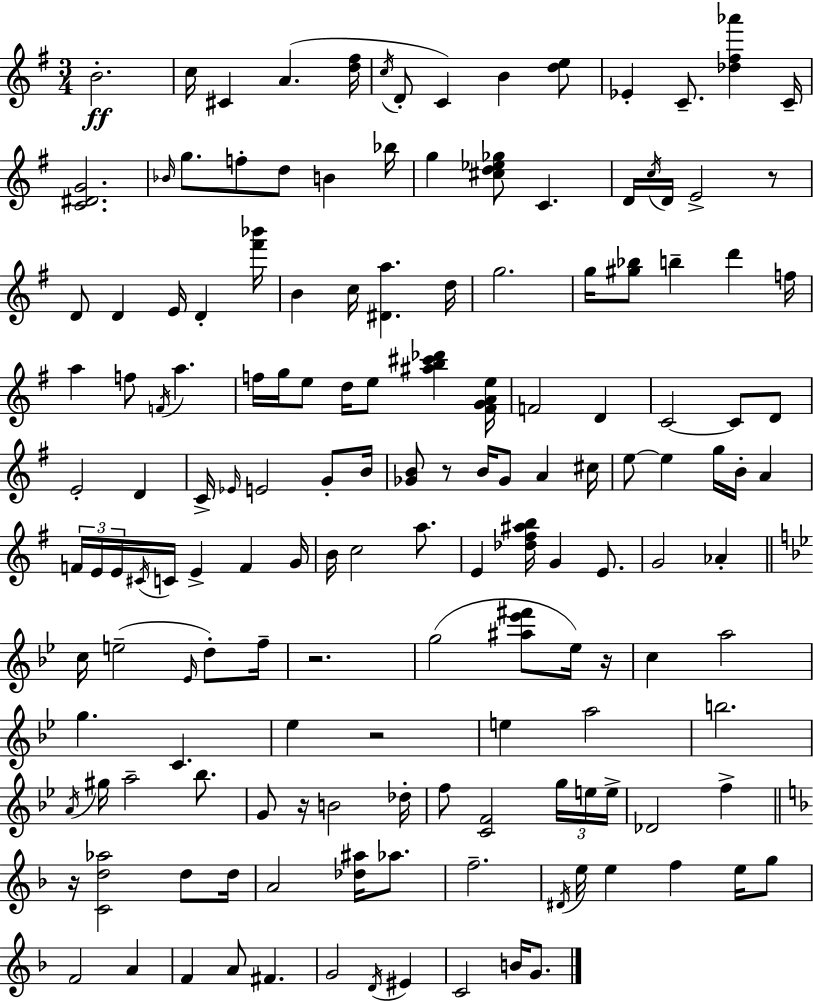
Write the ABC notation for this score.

X:1
T:
M:3/4
L:1/8
K:G
!ff!.B6 | c/2 ^C2 (A3 [df]/2 | {/c/2} .D C2) B2 [de] | ._E2 !tenuto!C3/2 [_df_a']2 !tenuto!C/2 |
[C^DG]6 | {_B/2} g3/2 .=f d =B2 _b/2 | g2 [^cd_e_g] =C3 | D/2 {/c/2} D/2 !accent!E4 z |
D D2 E/2 .D2 [f'_b']/2 | B2 c/2 [^Da]3 =d/2 | g6 | g/2 [^g_b] !tenuto!=b2 d'2 =f/2 |
a2 =f {/=F/2} a3 | =f/2 g/2 e d/2 e [^ab^c'_d']2 [^FG=Ae]/2 | =F4 D2 | C4- C D |
.E4 D2 | !accent!C/2 {_E/2} =E4 .G B/2 | [_GB] z B/2 _G A2 ^c/2 | e- e2 g/2 .B/2 A2 |
(3=F/2 E/2 E/2 {/^C/2} =C/2 !accent!E2 =F2 G/2 | B/2 c4 a3/2 | E2 [_df^ab]/2 G2 E3/2 | G4 ._A2 ||
K:Bb
c/2 (!tenuto!=e4 {_E/2} .d) !tenuto!f/2 | z6 | (g4 [^ae'^f'] e/2) z/2 | c2 a4 |
g3 C3 | e2 z4 | =e2 a4 | =b6 |
{/A/2} ^g/2 !tenuto!a4 b3/2 | G z/2 =B4 ._d/2 | f [CF]4 (3g/2 =e/2 !accent!=e/2 | _D4 !accent!f2 ||
K:F
z/2 [Cd_a]4 d d/2 | A4 [_d^a]/2 _a3/2 | !tenuto!f6 | {/^D/2} e/2 e2 f2 e/2 g |
F4 A2 | F2 A ^F3 | G4 {/D/2} ^E2 | C4 =B/2 G3/2 |]